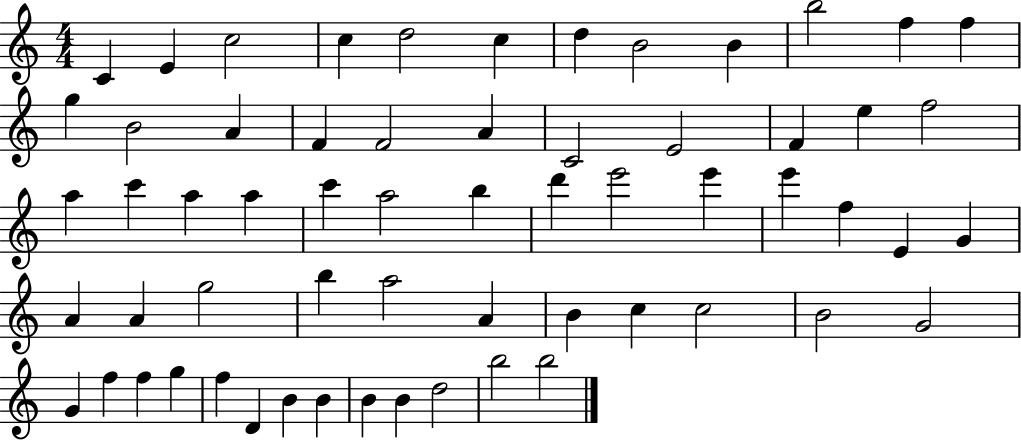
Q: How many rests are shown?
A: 0